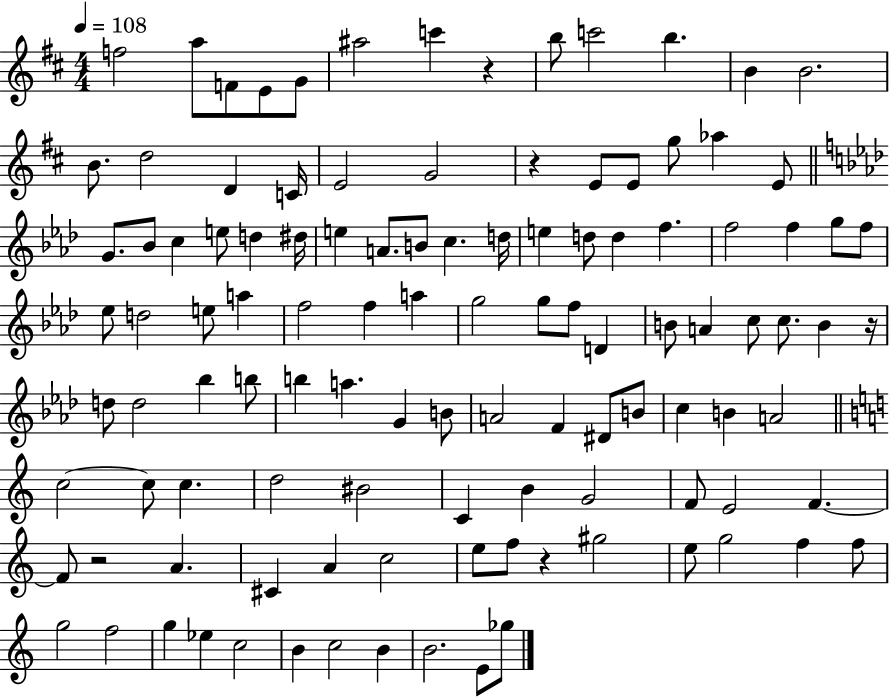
F5/h A5/e F4/e E4/e G4/e A#5/h C6/q R/q B5/e C6/h B5/q. B4/q B4/h. B4/e. D5/h D4/q C4/s E4/h G4/h R/q E4/e E4/e G5/e Ab5/q E4/e G4/e. Bb4/e C5/q E5/e D5/q D#5/s E5/q A4/e. B4/e C5/q. D5/s E5/q D5/e D5/q F5/q. F5/h F5/q G5/e F5/e Eb5/e D5/h E5/e A5/q F5/h F5/q A5/q G5/h G5/e F5/e D4/q B4/e A4/q C5/e C5/e. B4/q R/s D5/e D5/h Bb5/q B5/e B5/q A5/q. G4/q B4/e A4/h F4/q D#4/e B4/e C5/q B4/q A4/h C5/h C5/e C5/q. D5/h B#4/h C4/q B4/q G4/h F4/e E4/h F4/q. F4/e R/h A4/q. C#4/q A4/q C5/h E5/e F5/e R/q G#5/h E5/e G5/h F5/q F5/e G5/h F5/h G5/q Eb5/q C5/h B4/q C5/h B4/q B4/h. E4/e Gb5/e